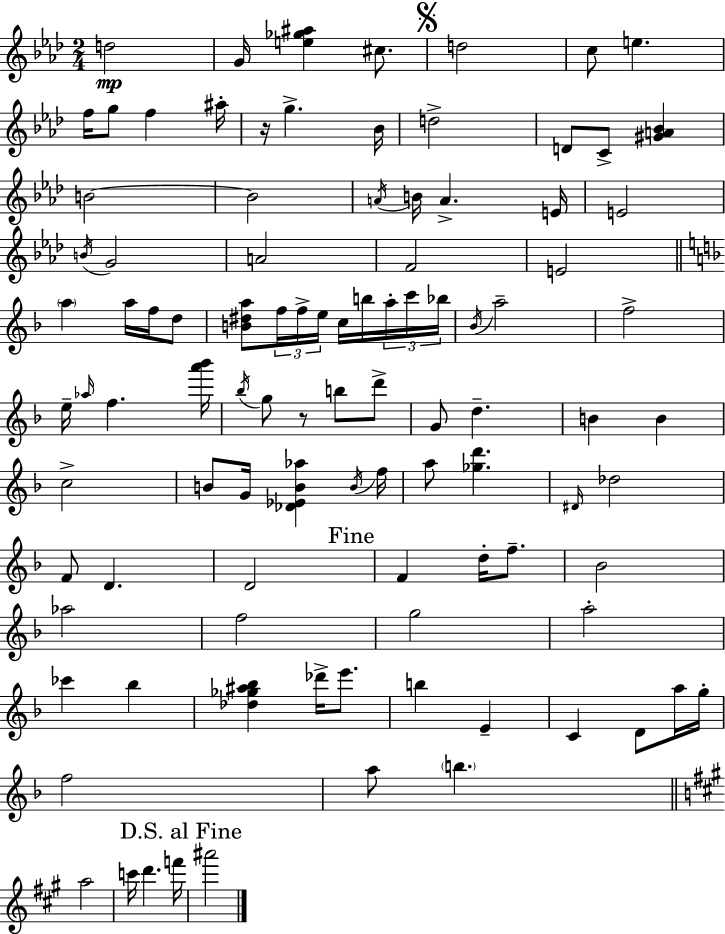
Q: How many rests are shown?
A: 2